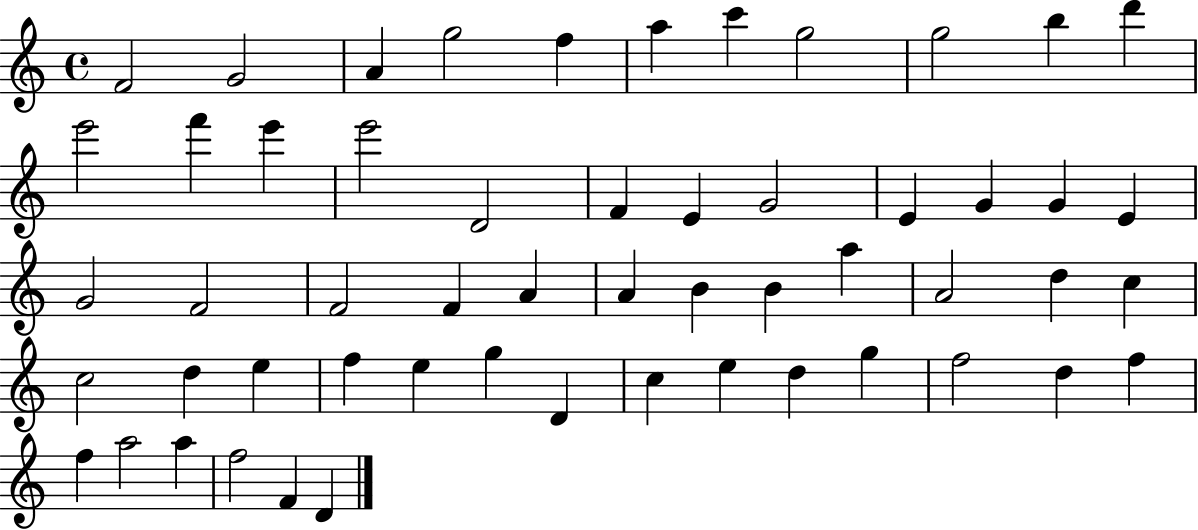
F4/h G4/h A4/q G5/h F5/q A5/q C6/q G5/h G5/h B5/q D6/q E6/h F6/q E6/q E6/h D4/h F4/q E4/q G4/h E4/q G4/q G4/q E4/q G4/h F4/h F4/h F4/q A4/q A4/q B4/q B4/q A5/q A4/h D5/q C5/q C5/h D5/q E5/q F5/q E5/q G5/q D4/q C5/q E5/q D5/q G5/q F5/h D5/q F5/q F5/q A5/h A5/q F5/h F4/q D4/q